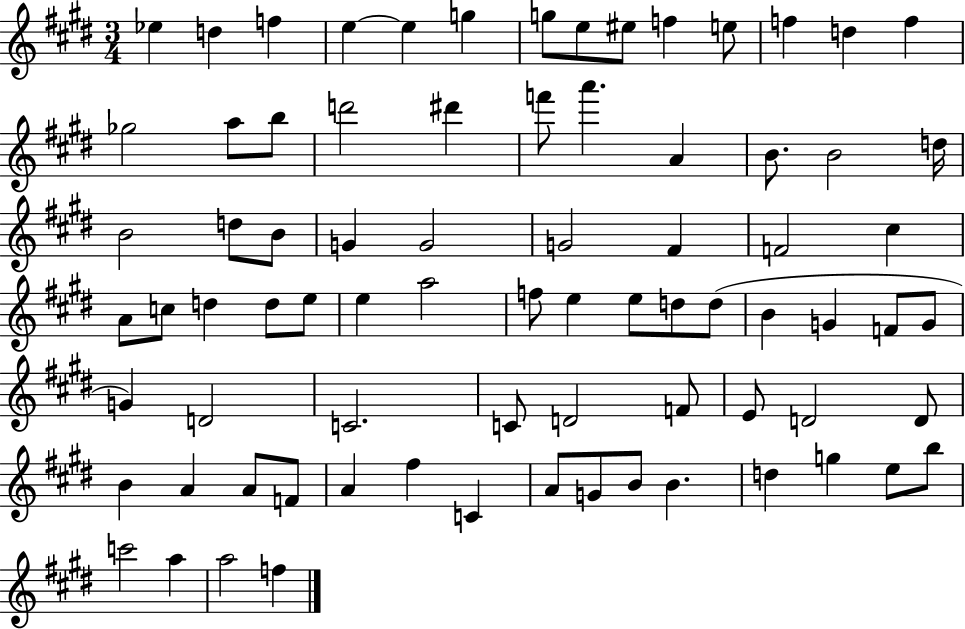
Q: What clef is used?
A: treble